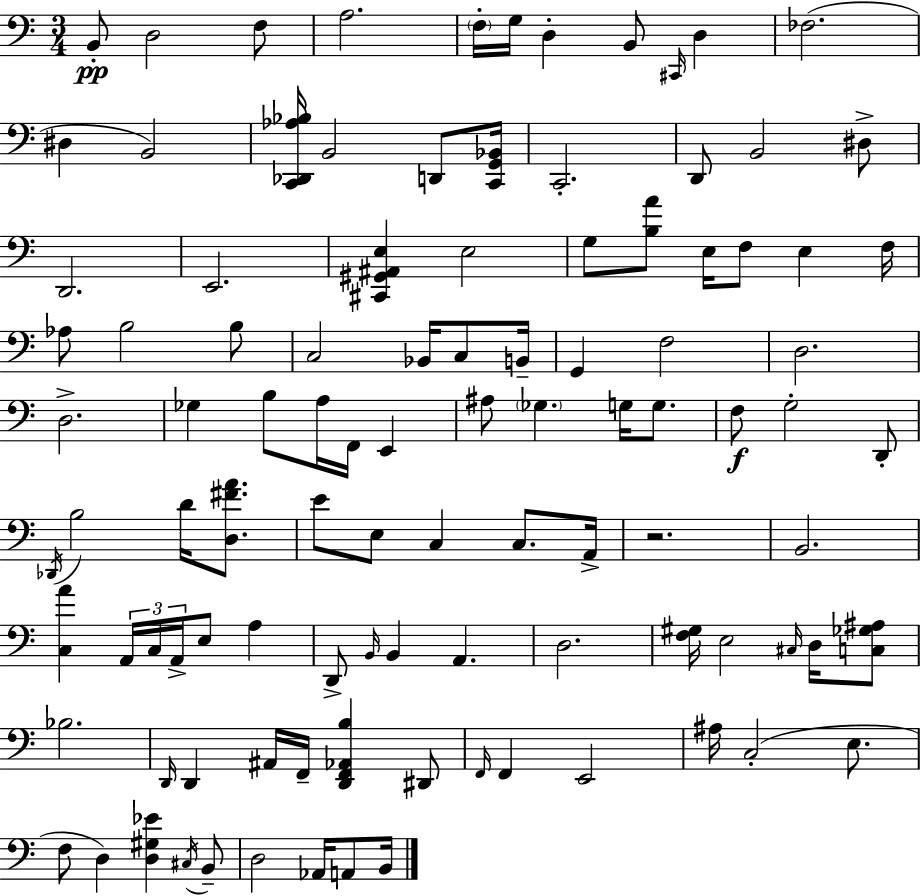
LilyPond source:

{
  \clef bass
  \numericTimeSignature
  \time 3/4
  \key c \major
  b,8-.\pp d2 f8 | a2. | \parenthesize f16-. g16 d4-. b,8 \grace { cis,16 } d4 | fes2.( | \break dis4 b,2) | <c, des, aes bes>16 b,2 d,8 <c, g, bes,>16 | c,2.-. | d,8 b,2 dis8-> | \break d,2. | e,2. | <cis, gis, ais, e>4 e2 | g8 <b a'>8 e16 f8 e4 f16 | \break aes8 b2 b8 | c2 bes,16 c8 b,16-- | g,4 f2 | d2. | \break d2.-> | ges4 b8 a16 f,16 e,4 | ais8 \parenthesize ges4. g16 g8. | f8\f g2-. d,8-. | \break \acciaccatura { des,16 } b2 d'16 <d fis' a'>8. | e'8 e8 c4 c8. a,16-> | r2. | b,2. | \break <c a'>4 \tuplet 3/2 { a,16 c16 a,16-> } e8 a4 | d,8-> \grace { b,16 } b,4 a,4. | d2. | <f gis>16 e2 \grace { cis16 } d16 <c ges ais>8 | \break bes2. | \grace { d,16 } d,4 ais,16 f,16-- <d, f, aes, b>4 dis,8 | \grace { f,16 } f,4 e,2 | ais16 c2-.( e8. | \break f8 d4) <d gis ees'>4 \acciaccatura { cis16 } b,8-- | d2 aes,16 a,8 b,16 | \bar "|."
}